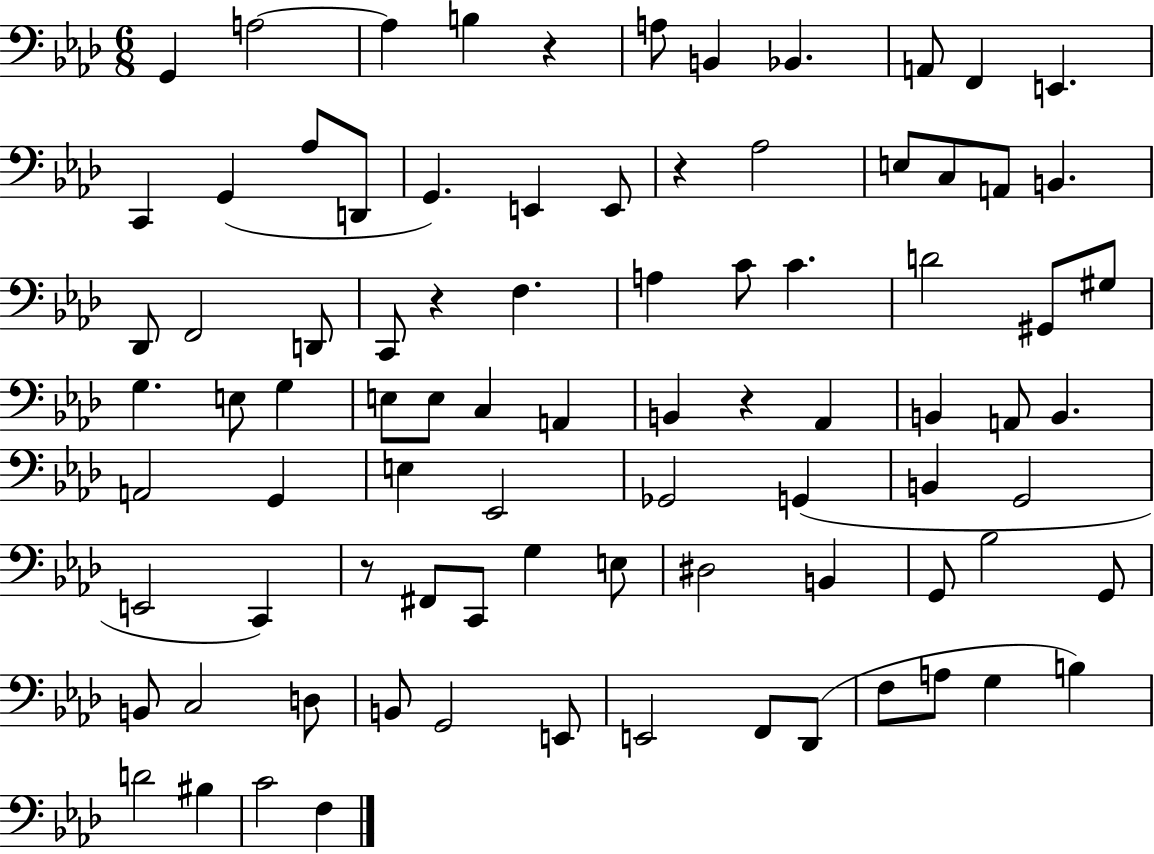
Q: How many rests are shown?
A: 5